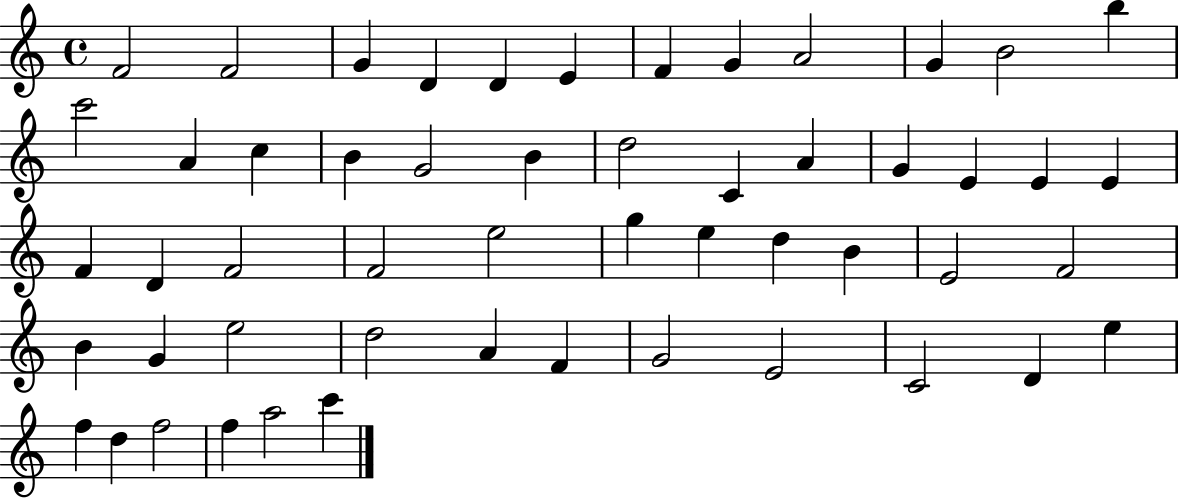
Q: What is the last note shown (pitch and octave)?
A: C6